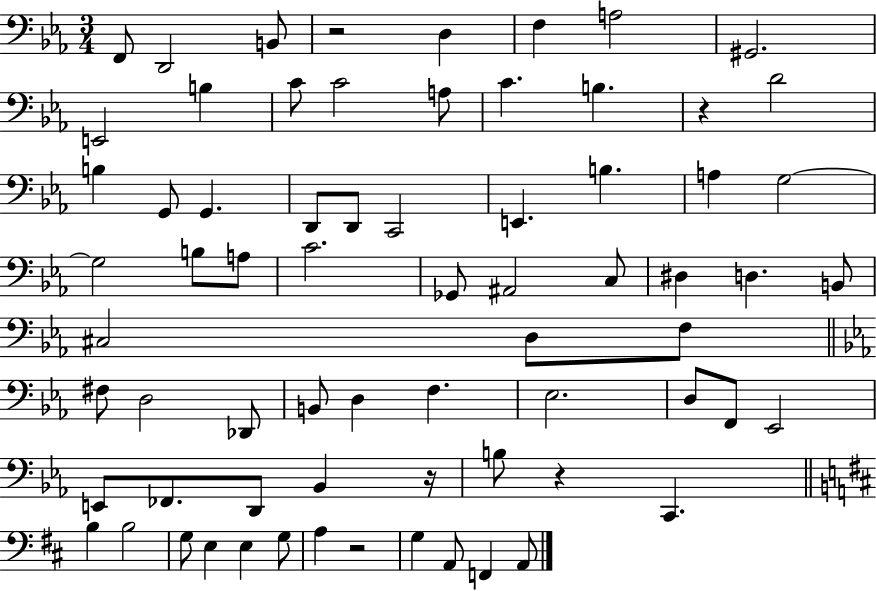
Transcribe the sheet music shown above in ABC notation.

X:1
T:
M:3/4
L:1/8
K:Eb clef=bass
F,, D,,4 =B,, | z4 D,2 | F,2 =A,4 | ^G,,6 |
=E,,4 =B,2 | C C4 =A, | C3 =B,3 | z2 D4 |
=B,2 G,, G,,3 | D,, D,, C,,4 | =E,,3 =B,3 | =A,2 G,4- |
G,4 =B, =A, | C6 | _G,, ^A,,4 C, | ^D,2 =D,3 =B,, |
^C,4 D, F, ||
K:Eb clef=bass
^F, D,4 _D,, | =B,, D,2 F,3 | E,6 | D, F,, E,,4 |
=E,, _F,,3/2 D,, B,,2 z/2 | =B, z2 C,,3 ||
K:D clef=bass
B,2 B,4 | G, E,2 E,2 G, | A,2 z4 | G,2 A,, =F,,2 A,, |]